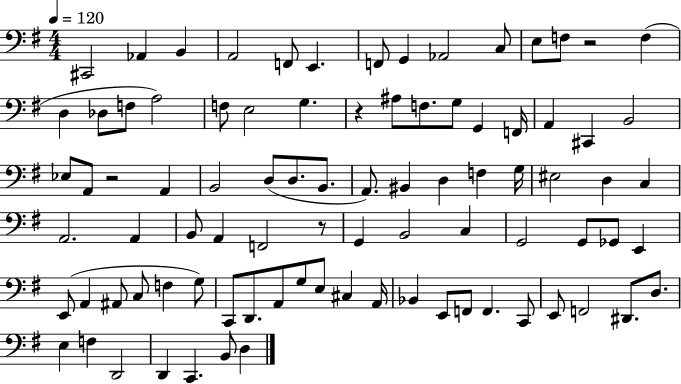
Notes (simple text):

C#2/h Ab2/q B2/q A2/h F2/e E2/q. F2/e G2/q Ab2/h C3/e E3/e F3/e R/h F3/q D3/q Db3/e F3/e A3/h F3/e E3/h G3/q. R/q A#3/e F3/e. G3/e G2/q F2/s A2/q C#2/q B2/h Eb3/e A2/e R/h A2/q B2/h D3/e D3/e. B2/e. A2/e. B#2/q D3/q F3/q G3/s E#3/h D3/q C3/q A2/h. A2/q B2/e A2/q F2/h R/e G2/q B2/h C3/q G2/h G2/e Gb2/e E2/q E2/e A2/q A#2/e C3/e F3/q G3/e C2/e D2/e. A2/e G3/e E3/e C#3/q A2/s Bb2/q E2/e F2/e F2/q. C2/e E2/e F2/h D#2/e. D3/e. E3/q F3/q D2/h D2/q C2/q. B2/e D3/q